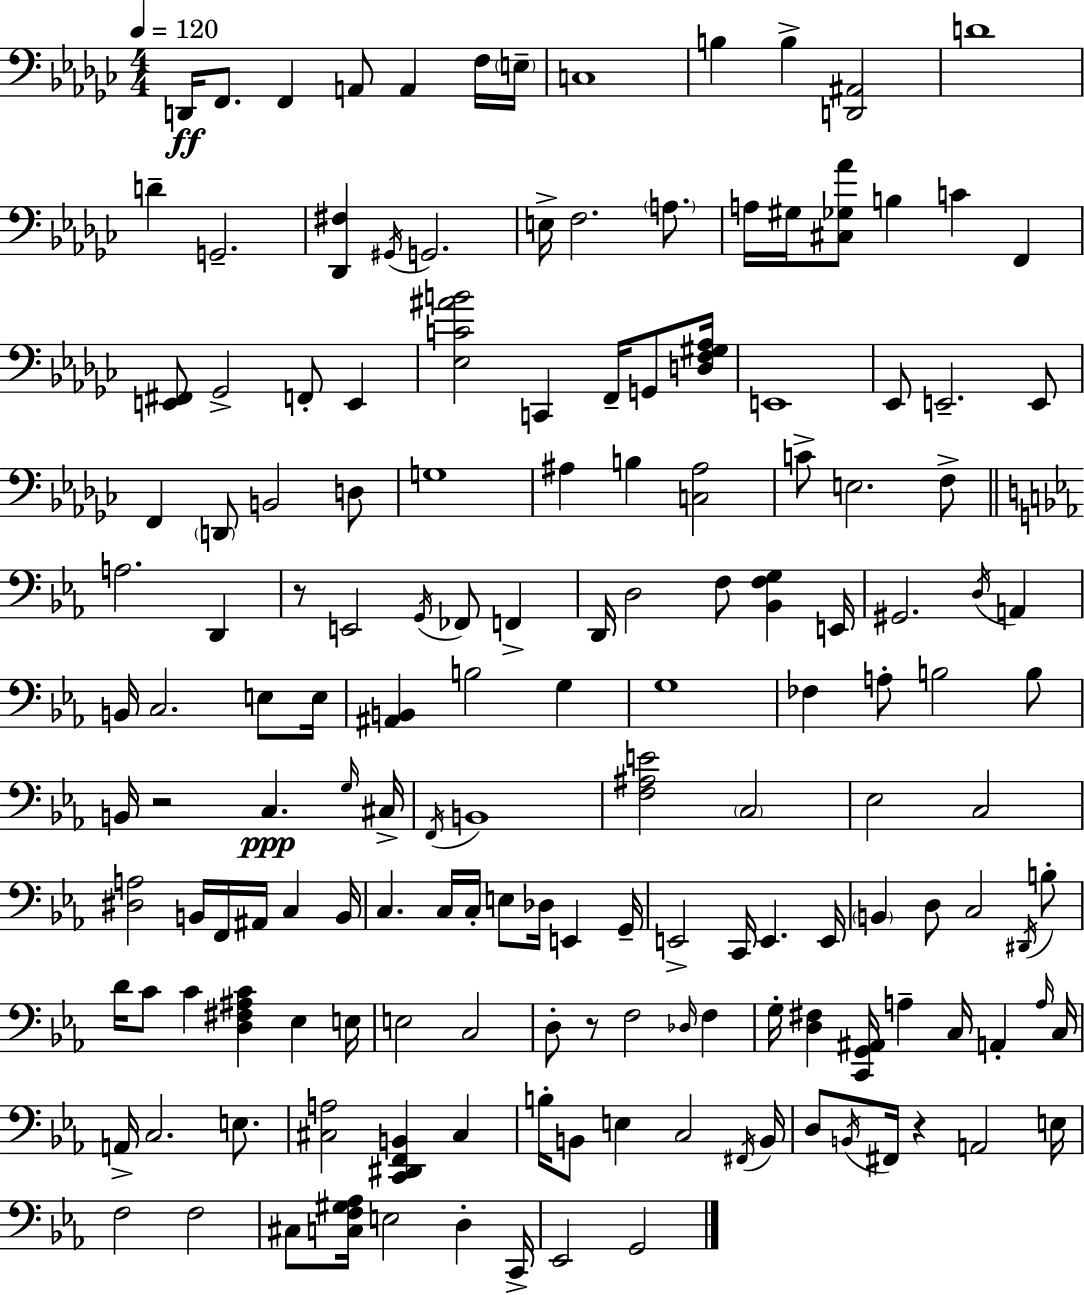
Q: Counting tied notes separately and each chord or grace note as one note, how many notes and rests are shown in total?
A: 158